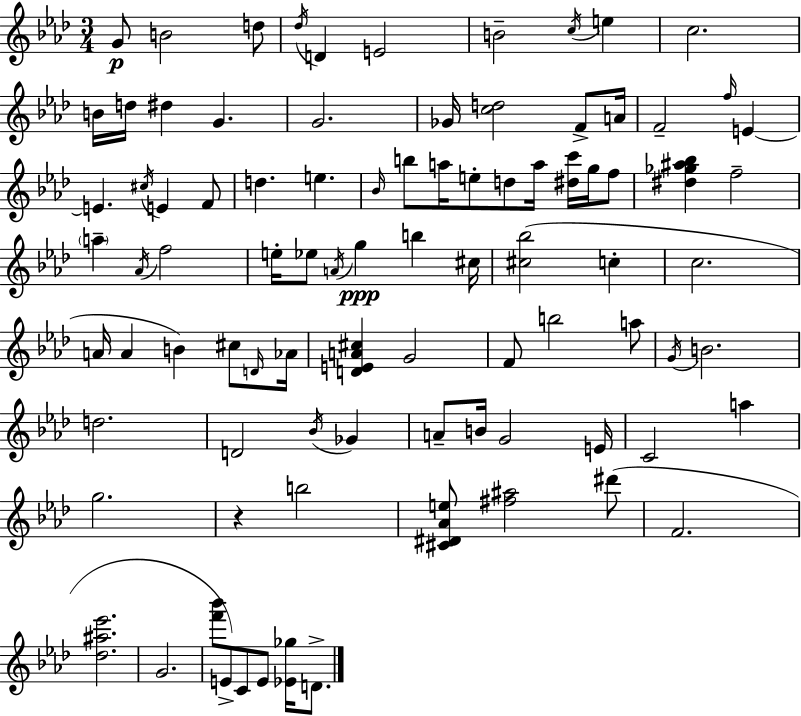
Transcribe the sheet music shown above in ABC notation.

X:1
T:
M:3/4
L:1/8
K:Fm
!p!G =B4 =d | {/d/2} =D2 =E4 | !tenuto!=B4 {/c/2} =e2 | c6 |
=B/2 =d/2 ^d2 G3 | G6 | _G/2 [c=d]4 !accent!F =A/2 | !tenuto!F4 {f/2} =E2- |
=E3 {/^c/2} =E2 F | =d3 =e3 | {B/2} =b =a/2 .=e =d =a/2 [^dc']/2 g/2 f | [^d_g^ab]2 !tenuto!f4 |
!tenuto!=a2 {/_A/2} f4 | .=e/2 _e {/=A/2} !ppp!g2 =b2 ^c/2 | ([^cb]4 .=c2 | c6 |
=A/2 =A2 =B2) ^c {=D/2} _A/2 | [=D=E=A^c]2 G4 | F =b4 =a | {/G/2} =B6 |
=d6 | =D4 {/B/2} _G2 | !tenuto!=A =B/2 G4 =E/2 | C4 =a2 |
g6 | z2 =b4 | [^C^DA=e] [^f^a]4 (^d' | F6 |
[d^ae']6 | G6 | [f'b'] !accent!=E) C =E [_E_g]/2 !accent!=D3/2 |]